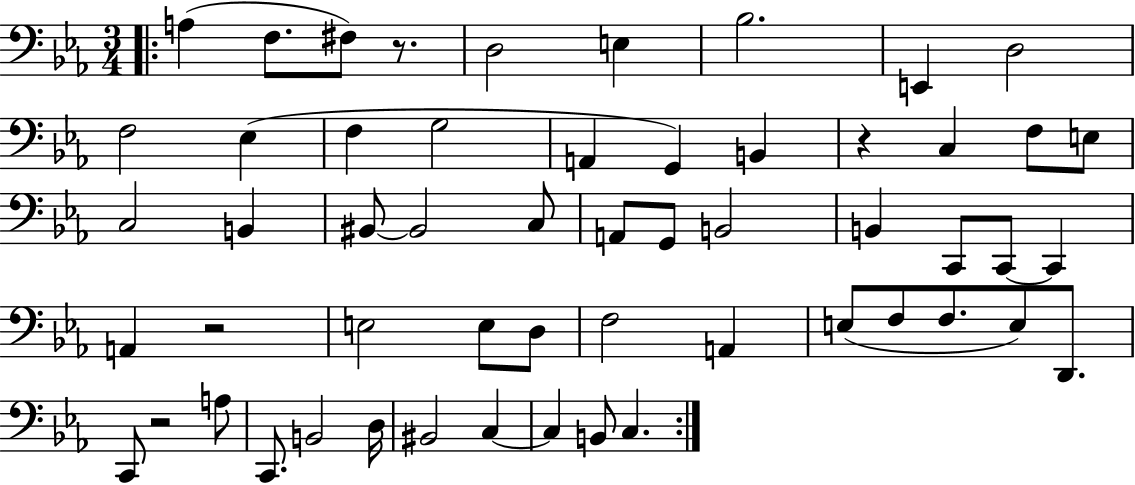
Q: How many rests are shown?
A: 4